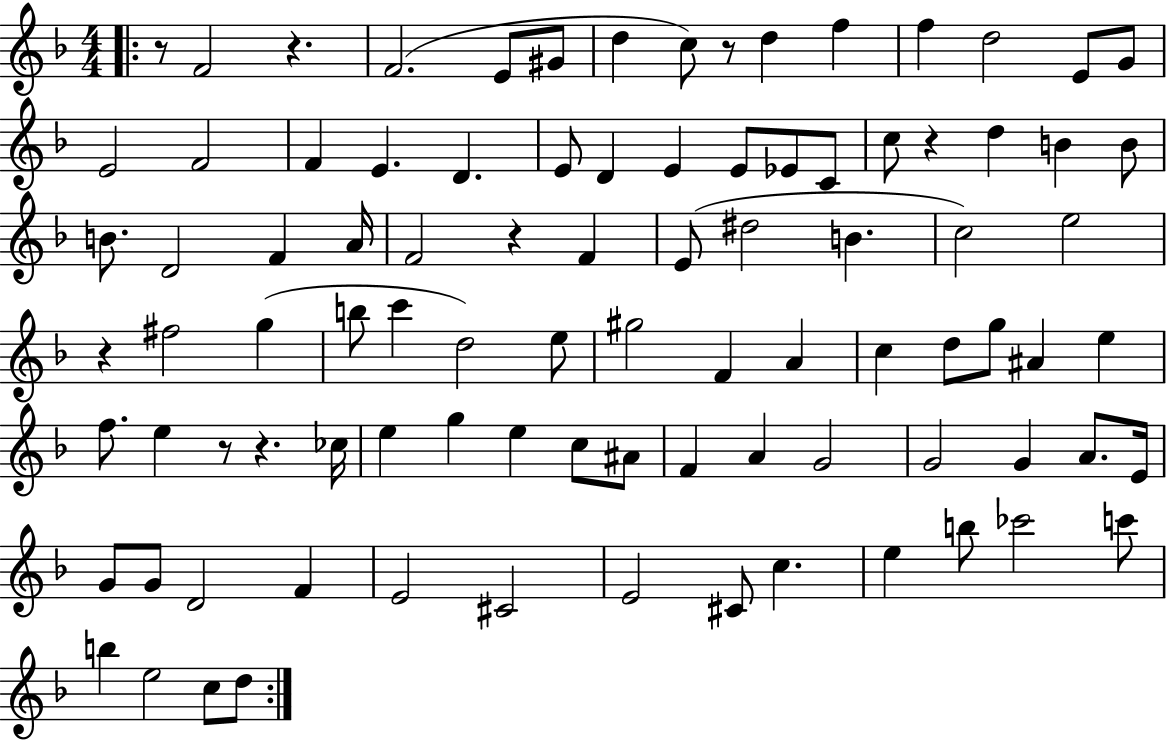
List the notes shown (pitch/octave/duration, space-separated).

R/e F4/h R/q. F4/h. E4/e G#4/e D5/q C5/e R/e D5/q F5/q F5/q D5/h E4/e G4/e E4/h F4/h F4/q E4/q. D4/q. E4/e D4/q E4/q E4/e Eb4/e C4/e C5/e R/q D5/q B4/q B4/e B4/e. D4/h F4/q A4/s F4/h R/q F4/q E4/e D#5/h B4/q. C5/h E5/h R/q F#5/h G5/q B5/e C6/q D5/h E5/e G#5/h F4/q A4/q C5/q D5/e G5/e A#4/q E5/q F5/e. E5/q R/e R/q. Cb5/s E5/q G5/q E5/q C5/e A#4/e F4/q A4/q G4/h G4/h G4/q A4/e. E4/s G4/e G4/e D4/h F4/q E4/h C#4/h E4/h C#4/e C5/q. E5/q B5/e Cb6/h C6/e B5/q E5/h C5/e D5/e